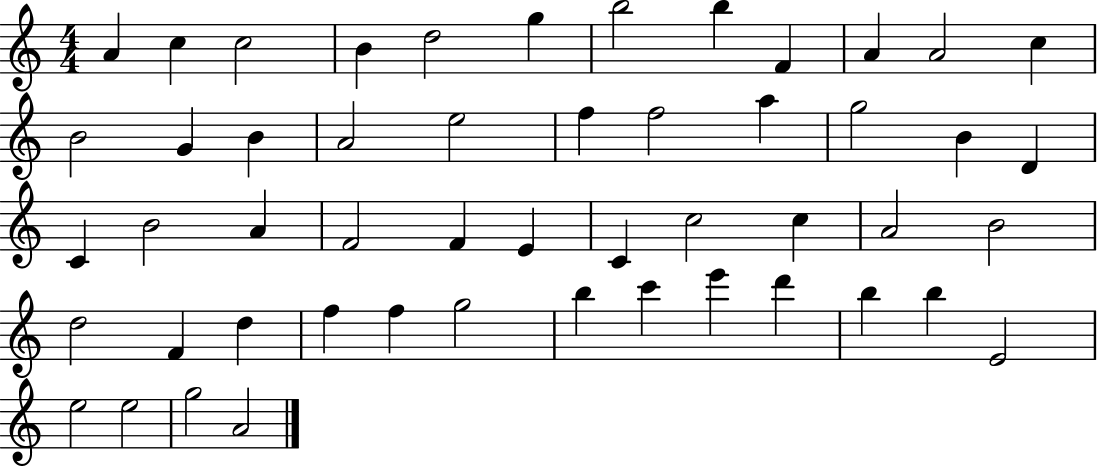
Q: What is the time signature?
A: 4/4